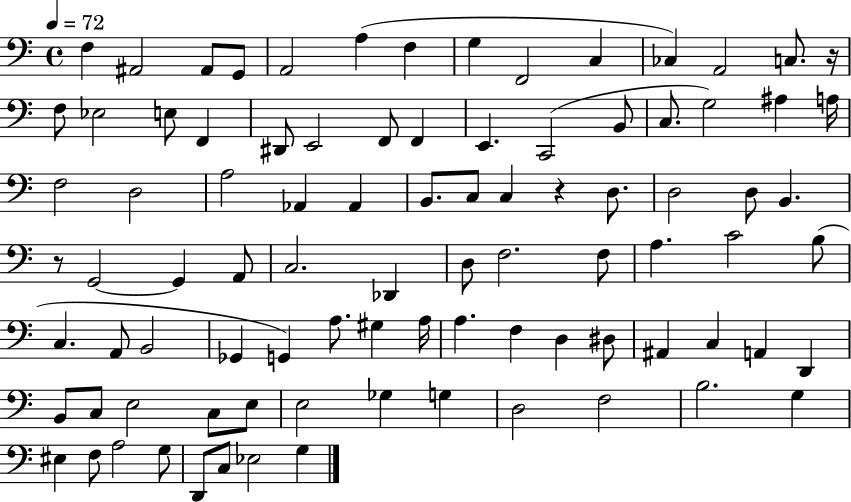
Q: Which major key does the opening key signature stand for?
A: C major